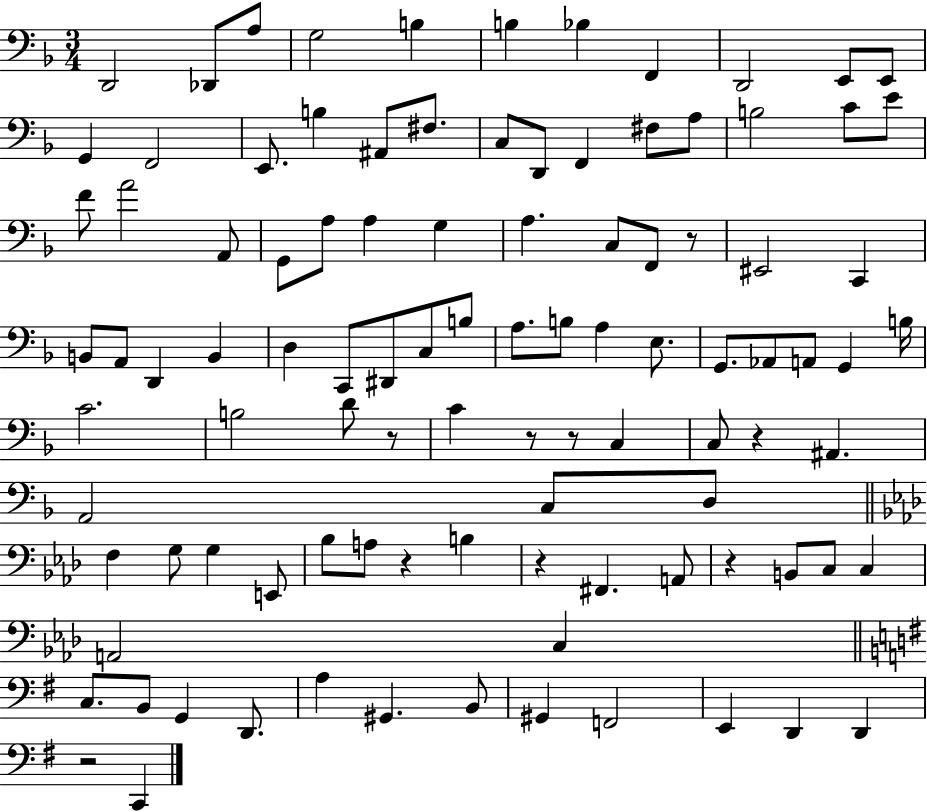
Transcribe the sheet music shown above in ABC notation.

X:1
T:
M:3/4
L:1/8
K:F clef=bass
D,,4 _D,, A, | G,4 =B,2 | =B,2 _B,2 F,,2 | D,,4 E,, E,, |
G,,2 F,,4 | E,,3/2 =B,2 ^A,, ^F,3/2 | C, D,, F,,2 ^F, A, | =B,4 C E |
F A4 A,, | G,, A, A,2 G,2 | A,3 C, F,, z | ^E,,4 C,,2 |
=B,, A,, D,,2 =B,,2 | D,2 C,, ^D,, C, =B, | A,3/2 =B, A,2 E,3/2 | G,,3/2 _A,, =A,, G,,2 =B,/2 |
C6 | =B,4 D z | C2 z z C,2 | C, z2 ^A,,3 |
A,,4 C, D, ||
K:Ab clef=bass
F,2 G, G,2 =E,, | B, =A, z2 =B,2 | z2 ^F,,3 =A,, | z2 =B,, C, C,2 |
=A,,4 C,2 ||
K:Em clef=bass
C,3/2 B,, G,,2 D,,3/2 | A,2 ^G,,3 B,, | ^G,,2 =F,,4 | E,,2 D,,2 D,,2 |
z4 C,,2 |]